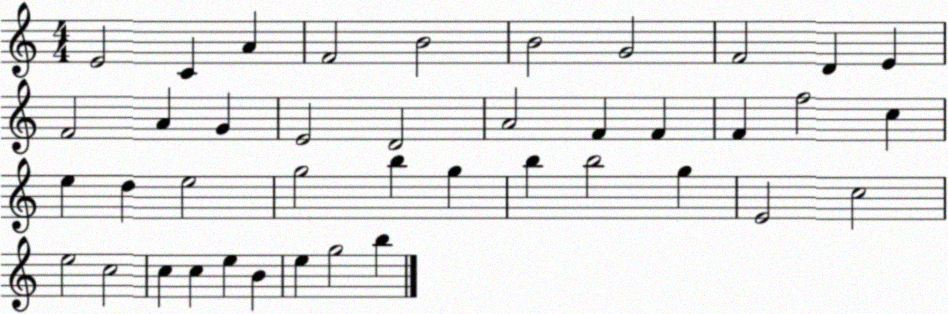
X:1
T:
M:4/4
L:1/8
K:C
E4 C2 A2 | F4 B4 | B4 G4 | F4 D2 E2 |
F4 A2 G2 | E4 D4 | A4 F2 F2 | F2 f4 c2 |
e2 d2 e4 | g4 b2 g2 | b2 b4 g2 | E4 c4 |
e4 c4 | c2 c2 e2 B2 | e2 g4 b2 |]